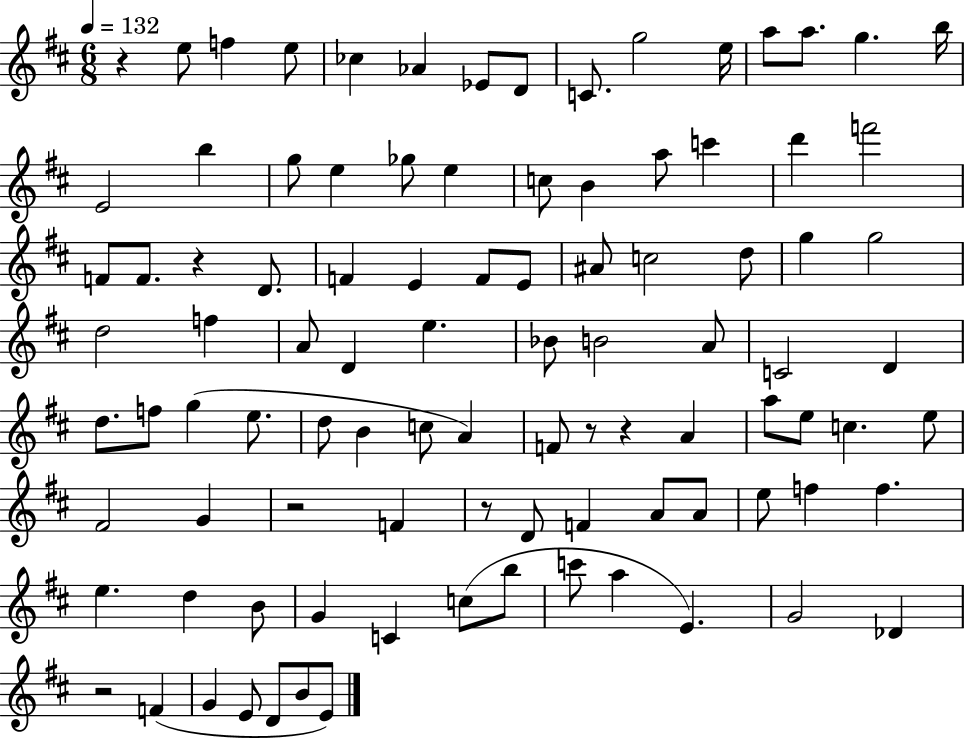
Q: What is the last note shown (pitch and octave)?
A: E4